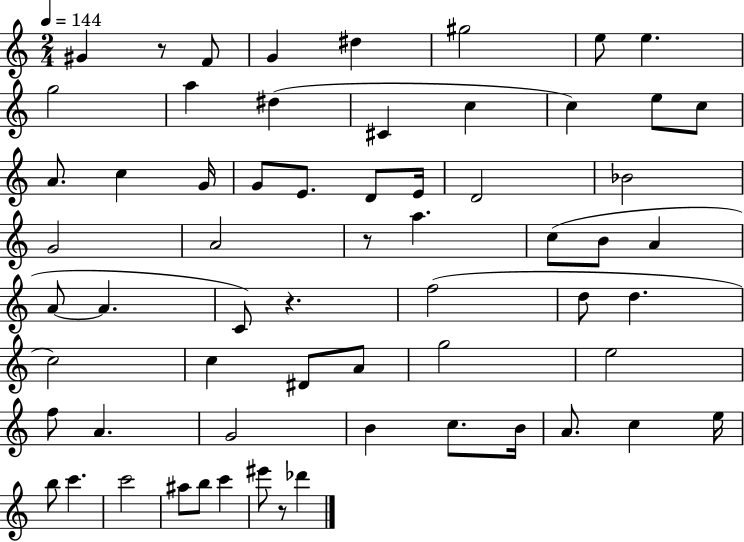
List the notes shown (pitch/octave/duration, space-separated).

G#4/q R/e F4/e G4/q D#5/q G#5/h E5/e E5/q. G5/h A5/q D#5/q C#4/q C5/q C5/q E5/e C5/e A4/e. C5/q G4/s G4/e E4/e. D4/e E4/s D4/h Bb4/h G4/h A4/h R/e A5/q. C5/e B4/e A4/q A4/e A4/q. C4/e R/q. F5/h D5/e D5/q. C5/h C5/q D#4/e A4/e G5/h E5/h F5/e A4/q. G4/h B4/q C5/e. B4/s A4/e. C5/q E5/s B5/e C6/q. C6/h A#5/e B5/e C6/q E#6/e R/e Db6/q